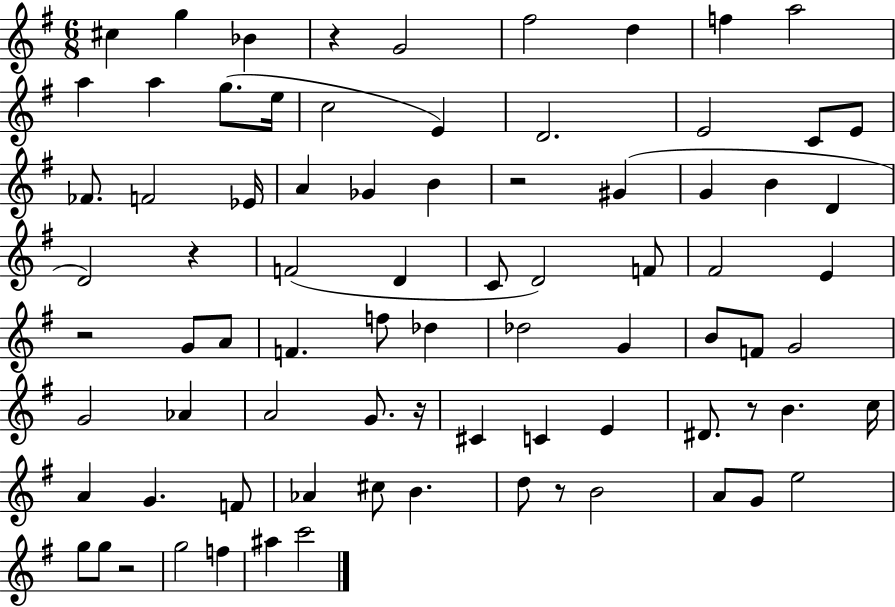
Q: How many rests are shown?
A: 8